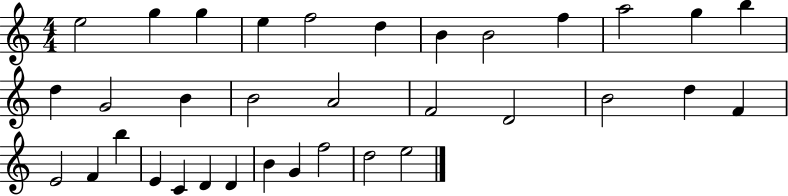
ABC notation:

X:1
T:
M:4/4
L:1/8
K:C
e4 g2 g2 | e2 f4 d2 | B2 B4 f2 | a4 g2 b2 |
d2 G4 B2 | B4 A4 | F4 D4 | B4 d2 F2 |
E4 F2 b2 | E2 C2 D2 D2 | B2 G2 f4 | d4 e4 |]